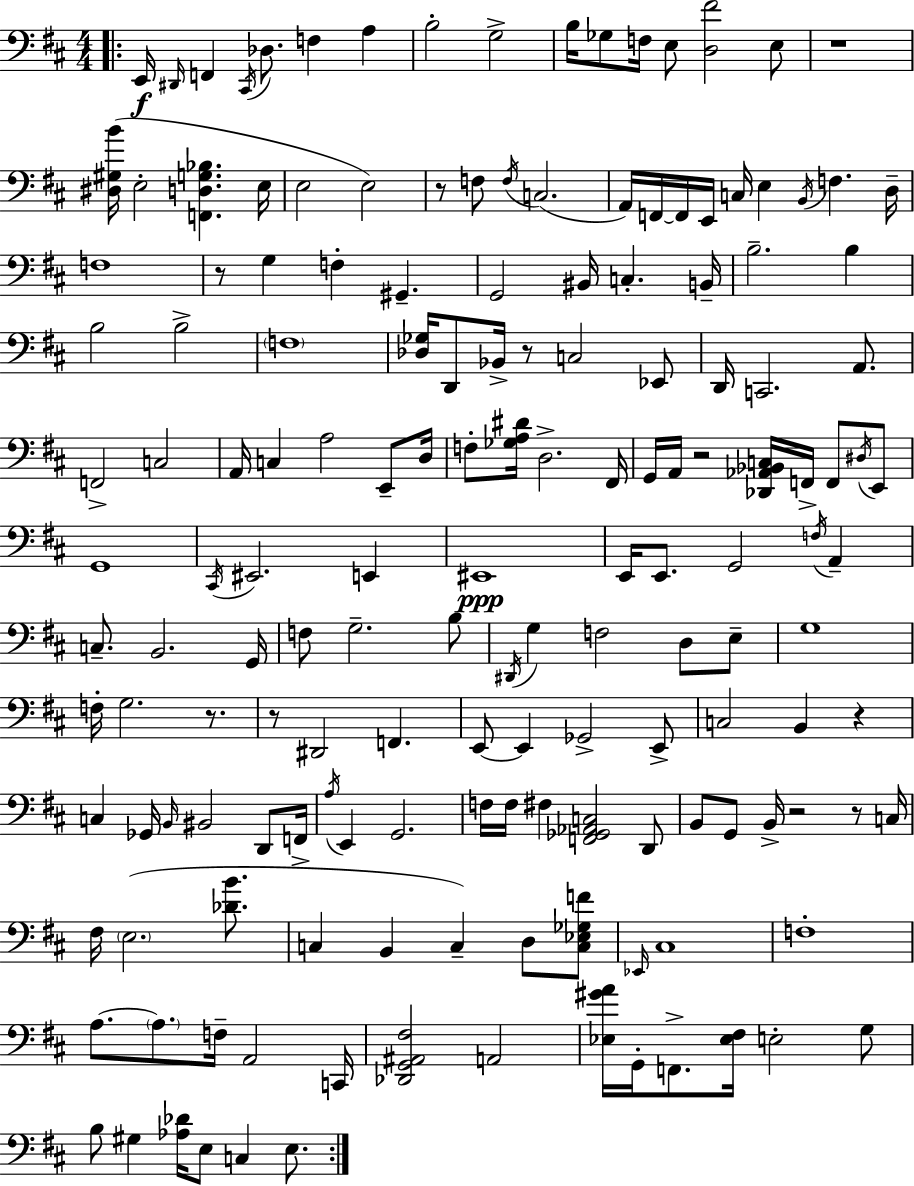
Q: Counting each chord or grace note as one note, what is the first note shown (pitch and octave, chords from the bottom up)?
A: E2